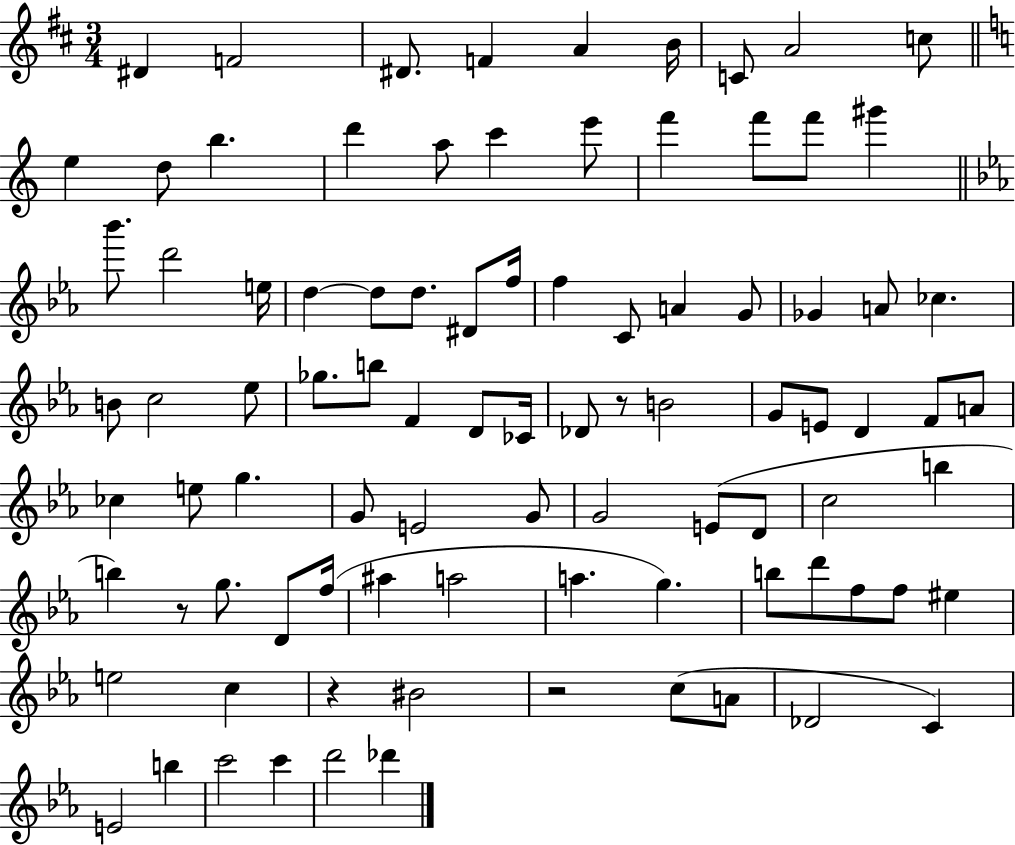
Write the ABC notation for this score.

X:1
T:
M:3/4
L:1/8
K:D
^D2 =F4 | ^D3/2 =F2 A2 B/2 | =C A4 =c ||
K:Am
e2 d b3 | d'2 a c'2 e' | f'2 f' f' ^g'2 ||
K:Eb
b'3/2 d'4 =e/2 | d2- d d3/2 ^D f/2 | f2 C =A2 G | _G2 =A _c3 |
=B c4 e | _g3/2 =b F2 D _C/2 | _D z =B4 | G =E D2 F =A |
_c2 =e g3 | G =E4 G | G4 (=E D | c4 =b2 |
=b2) z g3/2 D (f/2 | ^a2 =a4 | =a3 g3) | =b d' f f ^e2 |
=e4 c2 | z2 ^B4 | z4 (c =A | _D4 C2) |
=E4 =b2 | c'4 c'2 | d'4 _d'2 |]